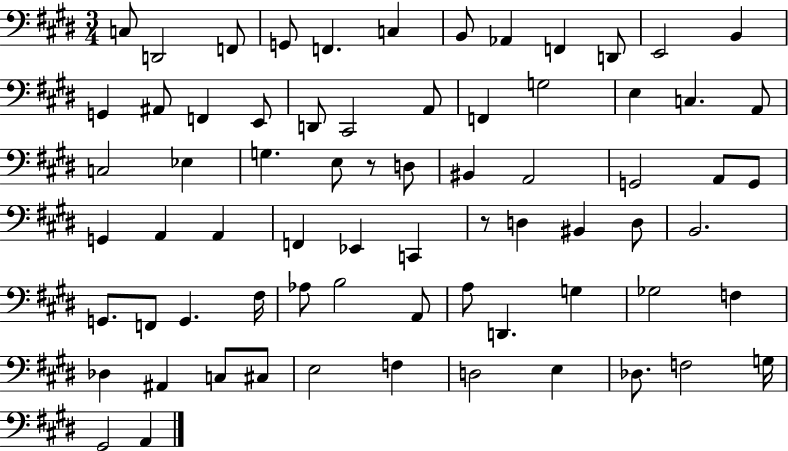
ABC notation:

X:1
T:
M:3/4
L:1/8
K:E clef=bass
=C, =D,,4 =F,, | =G,, =F,,3 =C,2 | B,, _A,,2 =F,,2 =D,, | E,,4 B,,2 |
=G,,2 ^A,, =F,,2 E,, | =D,, C,,4 A,, | =F,,2 =G,4 | E,2 =C,3 A,, |
=C,4 _E,2 | =G,3 E, z =D, | ^B,,2 A,,4 | =G,,4 A,, =G,, |
=G,,2 A,,2 A,,2 | =F,,2 _E,,2 =C,,2 | z =D,2 ^B,,2 =D, | B,,6 |
=G,,3/2 =F,, =G,,3 ^F,/2 | _A, B,4 =A,, | A, =D,,3 =G,2 | _G,4 =F,2 |
_D,2 ^A,,2 =C, ^C, | E,4 =F,2 | =D,4 E,2 | _D,3/2 =F,4 =G,/2 |
G,,4 A,,2 |]